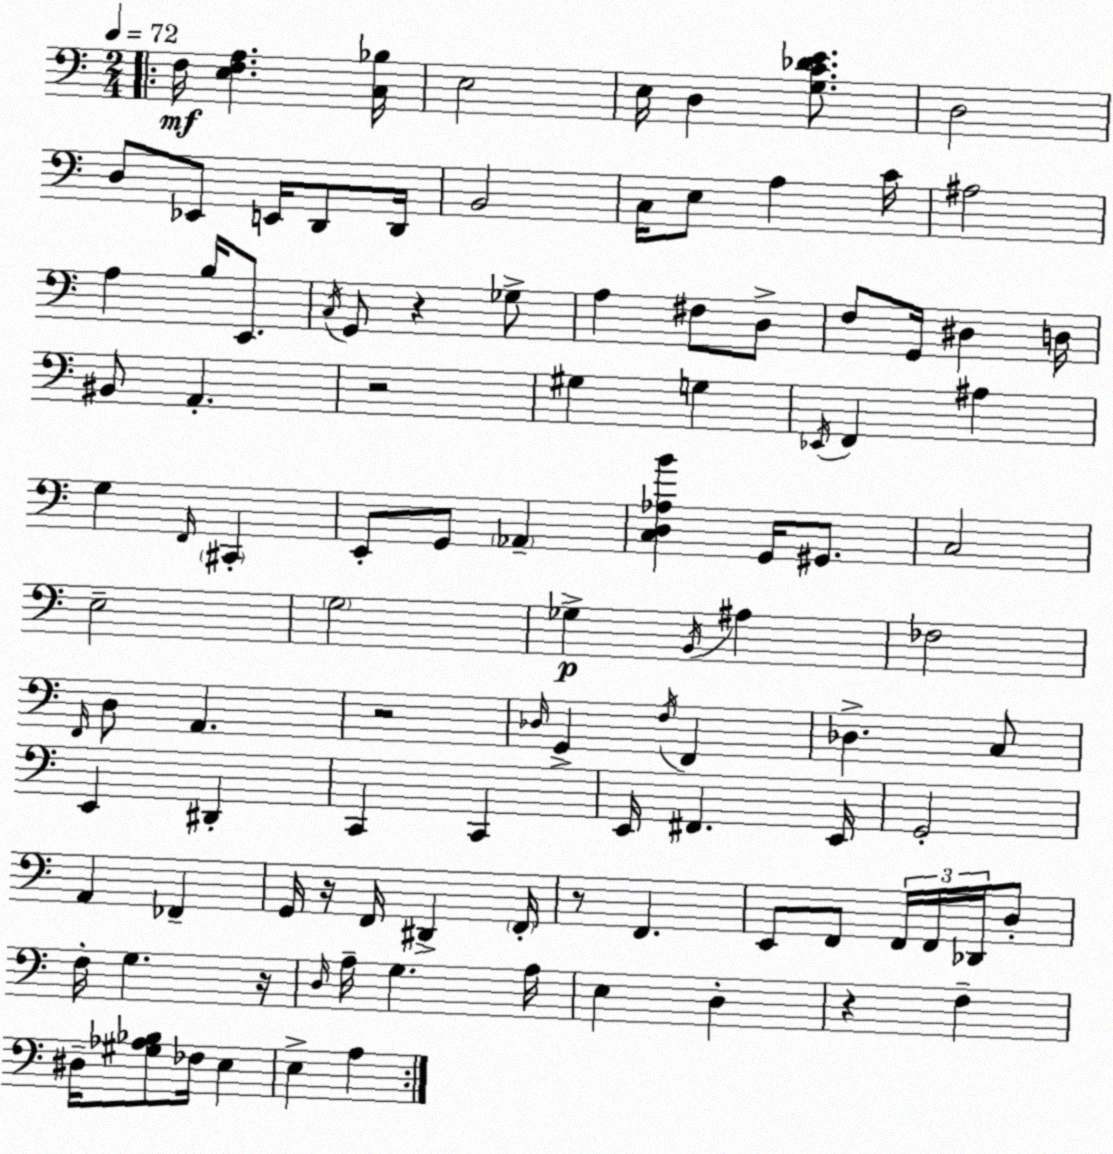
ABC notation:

X:1
T:
M:2/4
L:1/8
Q:1/4=72
K:C clef=bass
|: !mf!F,/2 [E,F,A,]3 [C,_B,]/2 | E,4 | E,/2 D,2 [G,C_DE]3/2 | D,4 |
D, _E,, =E,,/2 D,, D,,/2 | B,,4 | C,/2 E, A,2 C/2 | ^A,4 |
A,2 B,/2 E,,3/2 | {/C,/2} G,, z2 !accent!_G, | A,2 ^F, !accent!D, | F, G,,/2 ^D,2 =D,/2 |
^B,, .A,,3 | z4 | ^G,2 =G,2 | {/_E,,/2} F,,2 ^A,2 |
G,2 {F,,/2} .^C,,2 | .E,, G,, !tenuto!_A,,2 | [C,D,_A,B]2 G,,/2 ^G,,3/2 | C,4 |
!tenuto!E,4 | G,4 | !p!!accent!_G,2 {/B,,/2} ^A,2 | _F,4 |
{F,,/2} D, A,,3 | z4 | {_D,/2} !accent!G,,2 {/F,/2} F,,2 | !accent!_D,3 C, |
E,,2 .^D,,2 | C,,2 C,,2 | E,,/2 ^F,,3 E,,/2 | .G,,4 |
A,,2 !tenuto!_F,,2 | G,,/2 z/2 F,,/2 !accent!^D,,2 .F,,/2 | z F,,3 | E,, F,, (3F,,/2 F,,/2 _D,,/2 .=D, |
.F,/2 G,3 z/2 | {D,/2} !tenuto!A,/2 G,3 A,/2 | E,2 .D,2 | z2 !tenuto!F,2 |
!tenuto!^D,/2 [^G,_A,_B,] _F,/2 E,2 | !accent!E,2 A,2 :|